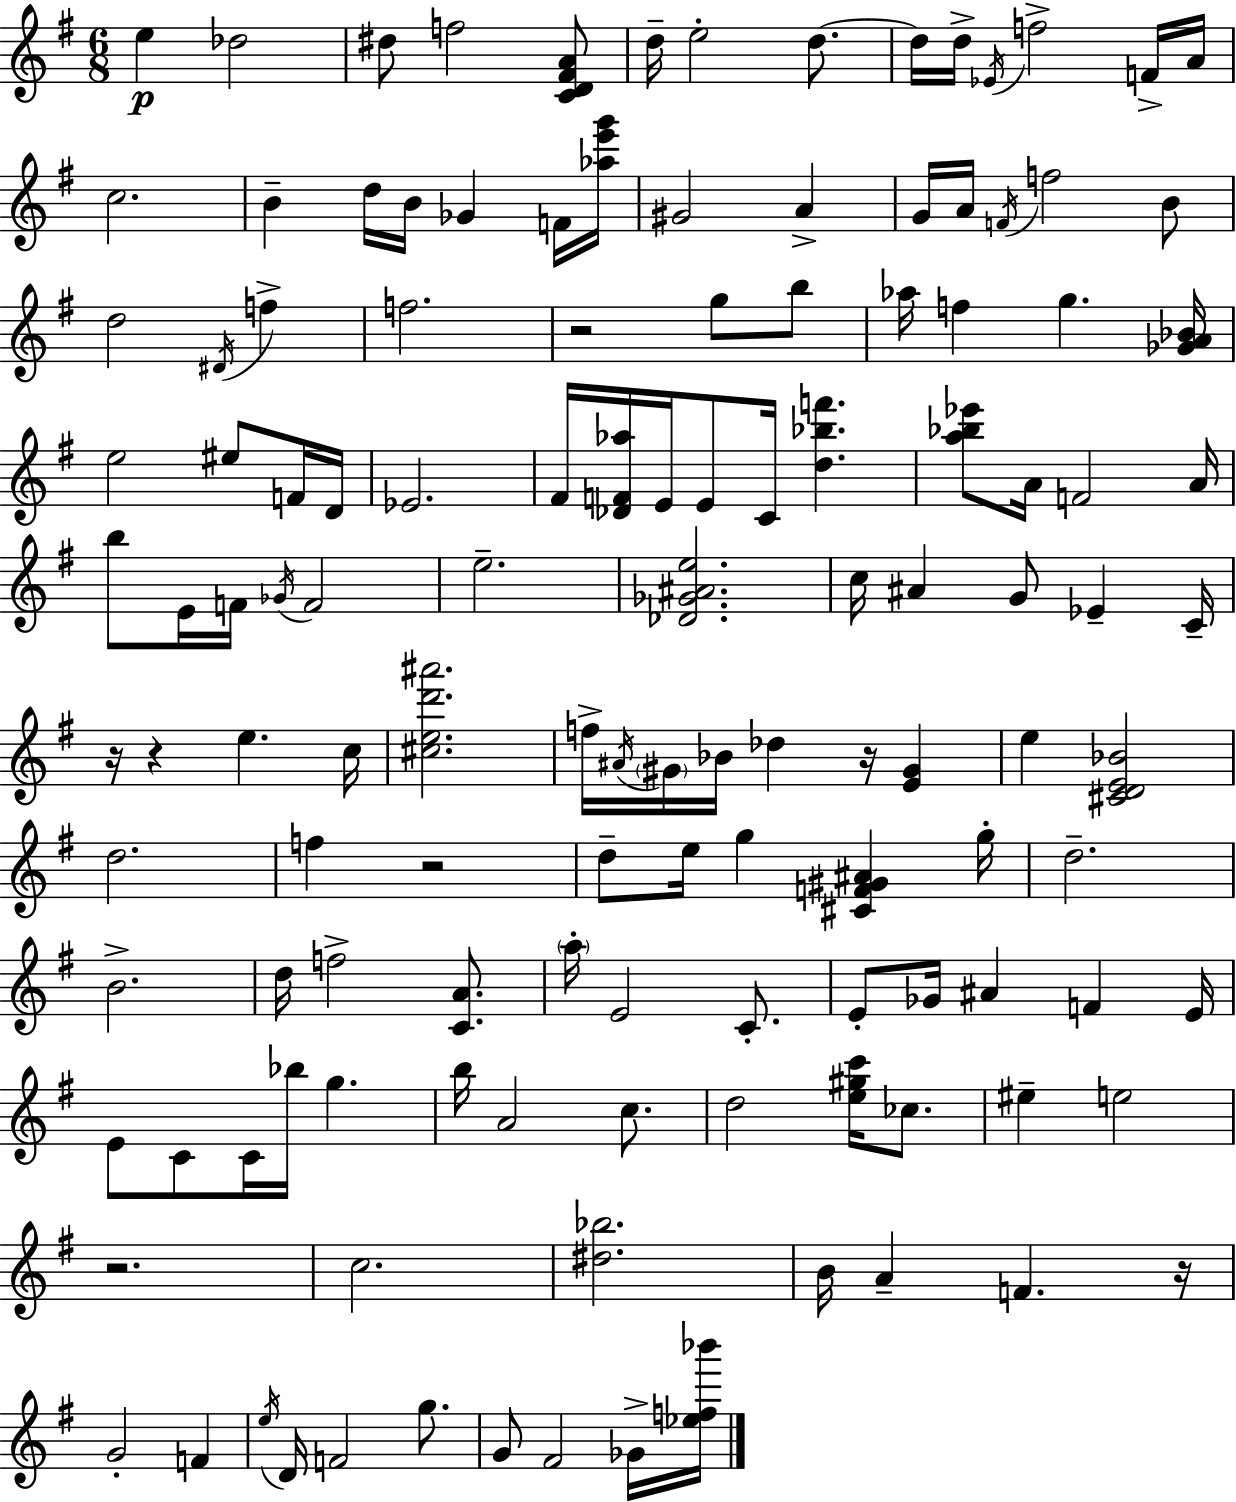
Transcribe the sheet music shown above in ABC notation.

X:1
T:
M:6/8
L:1/8
K:G
!p!e2 _d4 | ^d =f4 [C=D^FA] | !tenuto!d/2 .e4 d3/2- | d/2 !accent!d/2 {/_E/2} !accent!=f4 !accent!=F/2 A/2 |
c6 | !tenuto!B2 d/2 B/2 _G2 =F/2 [_ae'=g']/2 | ^G4 !accent!A2 | G/2 A/2 {/=F/2} =f4 B |
d4 {/^D/2} !accent!=f2 | =f6 | z4 g b | _a/2 =f2 g3 [_G=A_B]/2 |
e4 ^e =F/2 D/2 | _E6 | F/2 [_D=F_a]/2 E/2 E C/2 [=d_b=f']3 | [a_b_e'] A/2 =F4 A/2 |
b E/2 =F/2 {/_G/2} =F4 | !tenuto!e6 | [_D_G^Ae]6 | c/2 ^A2 G !tenuto!_E2 !tenuto!C/2 |
z/2 z2 e3 c/2 | [^ced'^a']6 | !accent!=f/2 {/^A/2} ^G/2 _B/2 _d2 z/2 [E^G]2 | e2 [^CDE_B]4 |
d6 | =f2 z4 | !tenuto!d e/2 g2 [^C=F^G^A]2 .=g/2 | !tenuto!d6 |
!accent!B6 | d/2 !accent!=f4 [CA]3/2 | .a/2 E4 .C3/2 | .E _G/2 ^A2 =F2 E/2 |
E C C/2 _b/2 g3 | b/2 A4 c3/2 | d4 [e^gc']/2 _c3/2 | !tenuto!^e2 =e4 |
z6 | c6 | [^d_b]6 | B/2 !tenuto!A2 =F3 z/2 |
.G4 =F2 | {/e/2} D/2 =F4 g3/2 | G F4 !accent!_G/2 [_e=f_b']/2 |]